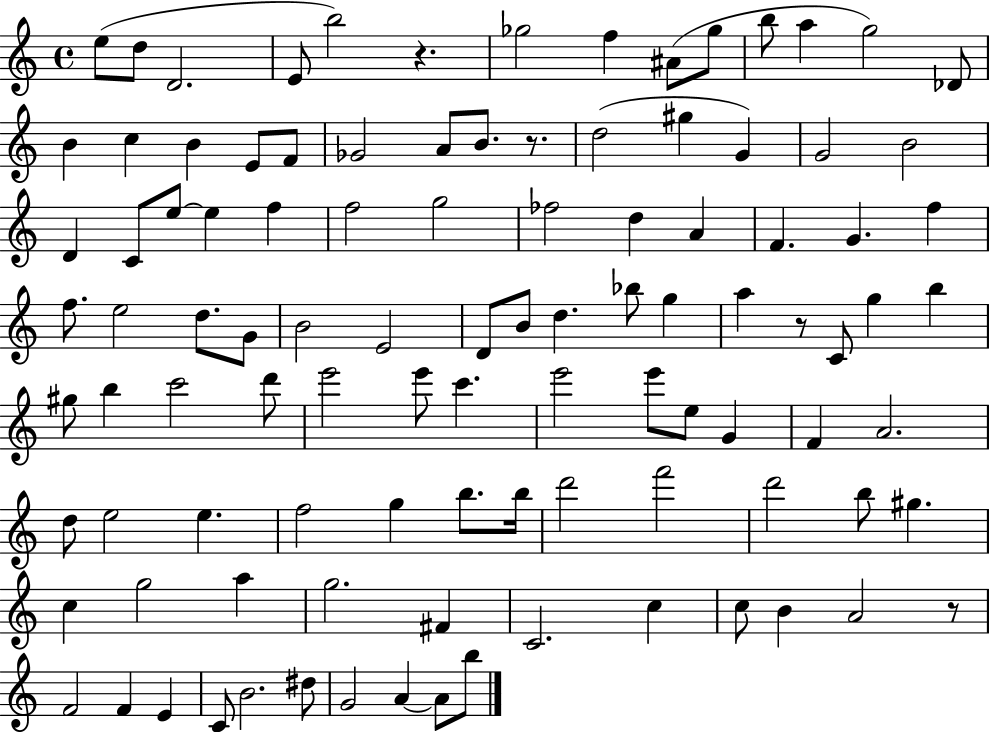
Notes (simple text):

E5/e D5/e D4/h. E4/e B5/h R/q. Gb5/h F5/q A#4/e Gb5/e B5/e A5/q G5/h Db4/e B4/q C5/q B4/q E4/e F4/e Gb4/h A4/e B4/e. R/e. D5/h G#5/q G4/q G4/h B4/h D4/q C4/e E5/e E5/q F5/q F5/h G5/h Fb5/h D5/q A4/q F4/q. G4/q. F5/q F5/e. E5/h D5/e. G4/e B4/h E4/h D4/e B4/e D5/q. Bb5/e G5/q A5/q R/e C4/e G5/q B5/q G#5/e B5/q C6/h D6/e E6/h E6/e C6/q. E6/h E6/e E5/e G4/q F4/q A4/h. D5/e E5/h E5/q. F5/h G5/q B5/e. B5/s D6/h F6/h D6/h B5/e G#5/q. C5/q G5/h A5/q G5/h. F#4/q C4/h. C5/q C5/e B4/q A4/h R/e F4/h F4/q E4/q C4/e B4/h. D#5/e G4/h A4/q A4/e B5/e